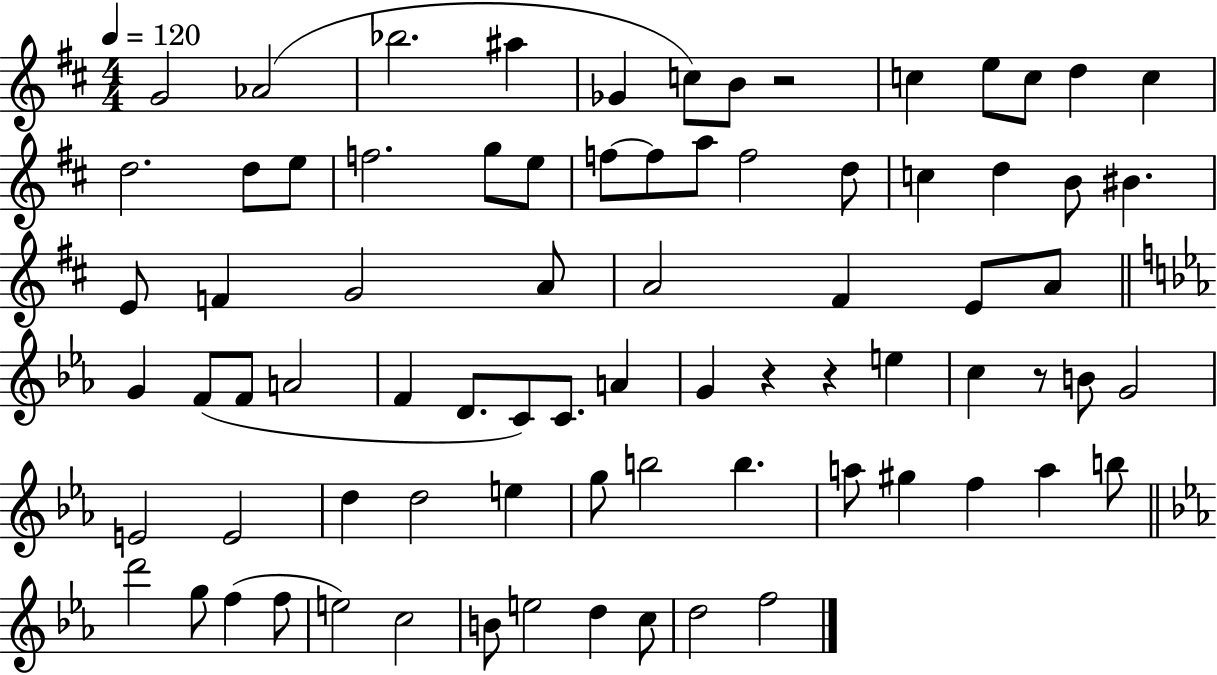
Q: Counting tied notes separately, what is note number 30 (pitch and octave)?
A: G4